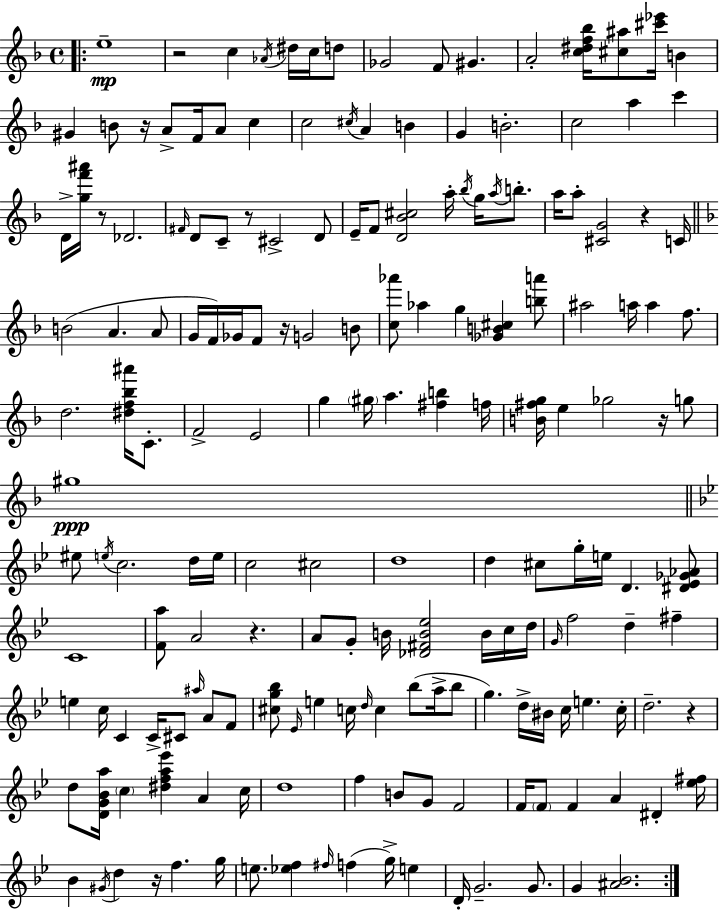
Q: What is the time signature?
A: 4/4